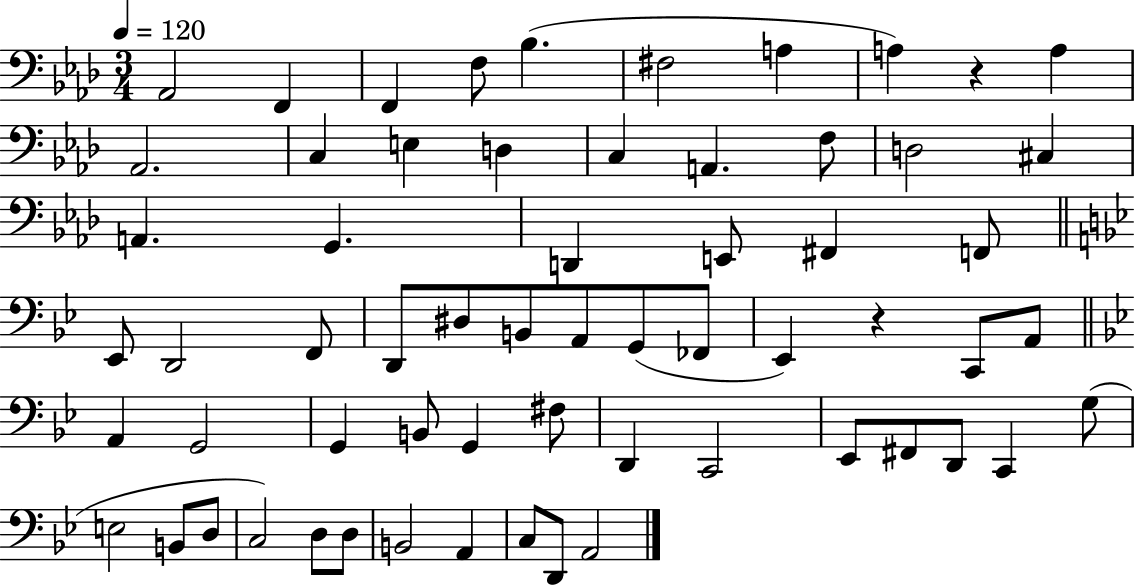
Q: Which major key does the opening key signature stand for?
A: Ab major